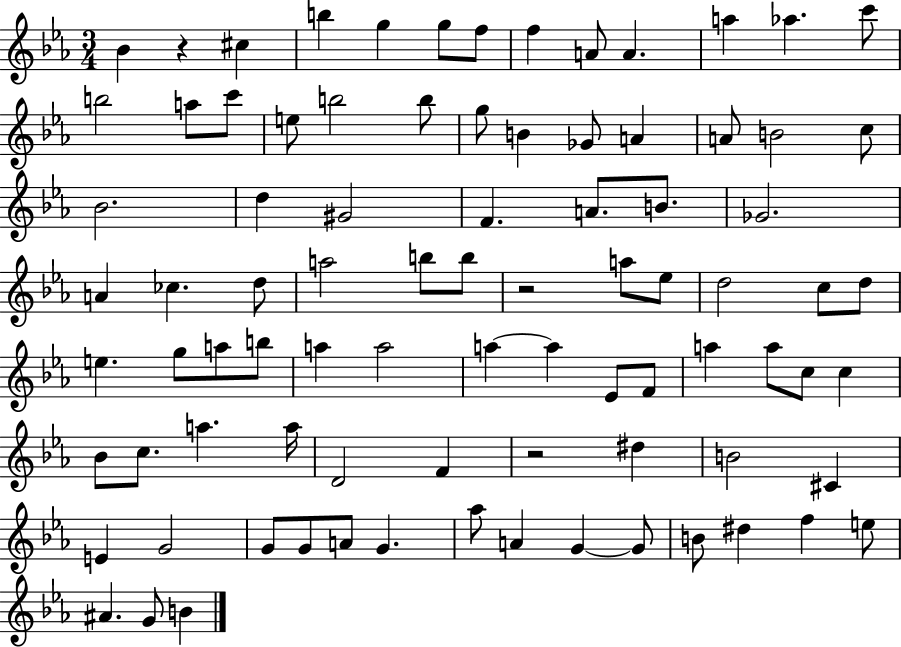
Bb4/q R/q C#5/q B5/q G5/q G5/e F5/e F5/q A4/e A4/q. A5/q Ab5/q. C6/e B5/h A5/e C6/e E5/e B5/h B5/e G5/e B4/q Gb4/e A4/q A4/e B4/h C5/e Bb4/h. D5/q G#4/h F4/q. A4/e. B4/e. Gb4/h. A4/q Cb5/q. D5/e A5/h B5/e B5/e R/h A5/e Eb5/e D5/h C5/e D5/e E5/q. G5/e A5/e B5/e A5/q A5/h A5/q A5/q Eb4/e F4/e A5/q A5/e C5/e C5/q Bb4/e C5/e. A5/q. A5/s D4/h F4/q R/h D#5/q B4/h C#4/q E4/q G4/h G4/e G4/e A4/e G4/q. Ab5/e A4/q G4/q G4/e B4/e D#5/q F5/q E5/e A#4/q. G4/e B4/q